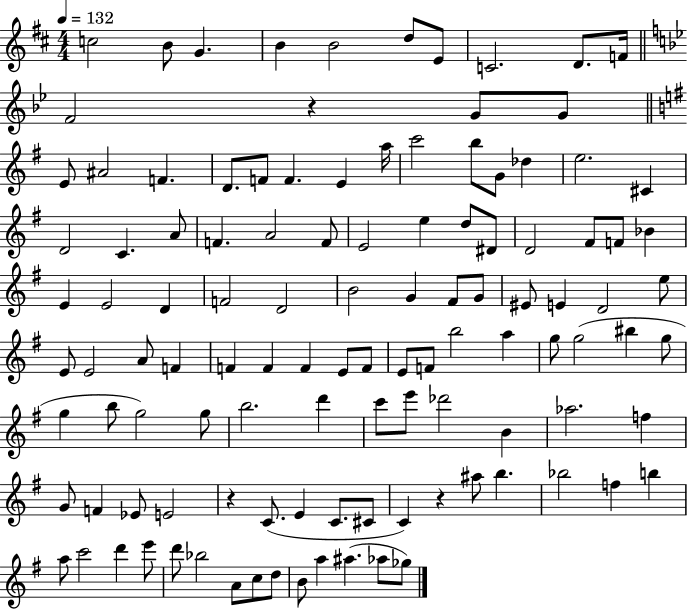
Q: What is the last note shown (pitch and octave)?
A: Gb5